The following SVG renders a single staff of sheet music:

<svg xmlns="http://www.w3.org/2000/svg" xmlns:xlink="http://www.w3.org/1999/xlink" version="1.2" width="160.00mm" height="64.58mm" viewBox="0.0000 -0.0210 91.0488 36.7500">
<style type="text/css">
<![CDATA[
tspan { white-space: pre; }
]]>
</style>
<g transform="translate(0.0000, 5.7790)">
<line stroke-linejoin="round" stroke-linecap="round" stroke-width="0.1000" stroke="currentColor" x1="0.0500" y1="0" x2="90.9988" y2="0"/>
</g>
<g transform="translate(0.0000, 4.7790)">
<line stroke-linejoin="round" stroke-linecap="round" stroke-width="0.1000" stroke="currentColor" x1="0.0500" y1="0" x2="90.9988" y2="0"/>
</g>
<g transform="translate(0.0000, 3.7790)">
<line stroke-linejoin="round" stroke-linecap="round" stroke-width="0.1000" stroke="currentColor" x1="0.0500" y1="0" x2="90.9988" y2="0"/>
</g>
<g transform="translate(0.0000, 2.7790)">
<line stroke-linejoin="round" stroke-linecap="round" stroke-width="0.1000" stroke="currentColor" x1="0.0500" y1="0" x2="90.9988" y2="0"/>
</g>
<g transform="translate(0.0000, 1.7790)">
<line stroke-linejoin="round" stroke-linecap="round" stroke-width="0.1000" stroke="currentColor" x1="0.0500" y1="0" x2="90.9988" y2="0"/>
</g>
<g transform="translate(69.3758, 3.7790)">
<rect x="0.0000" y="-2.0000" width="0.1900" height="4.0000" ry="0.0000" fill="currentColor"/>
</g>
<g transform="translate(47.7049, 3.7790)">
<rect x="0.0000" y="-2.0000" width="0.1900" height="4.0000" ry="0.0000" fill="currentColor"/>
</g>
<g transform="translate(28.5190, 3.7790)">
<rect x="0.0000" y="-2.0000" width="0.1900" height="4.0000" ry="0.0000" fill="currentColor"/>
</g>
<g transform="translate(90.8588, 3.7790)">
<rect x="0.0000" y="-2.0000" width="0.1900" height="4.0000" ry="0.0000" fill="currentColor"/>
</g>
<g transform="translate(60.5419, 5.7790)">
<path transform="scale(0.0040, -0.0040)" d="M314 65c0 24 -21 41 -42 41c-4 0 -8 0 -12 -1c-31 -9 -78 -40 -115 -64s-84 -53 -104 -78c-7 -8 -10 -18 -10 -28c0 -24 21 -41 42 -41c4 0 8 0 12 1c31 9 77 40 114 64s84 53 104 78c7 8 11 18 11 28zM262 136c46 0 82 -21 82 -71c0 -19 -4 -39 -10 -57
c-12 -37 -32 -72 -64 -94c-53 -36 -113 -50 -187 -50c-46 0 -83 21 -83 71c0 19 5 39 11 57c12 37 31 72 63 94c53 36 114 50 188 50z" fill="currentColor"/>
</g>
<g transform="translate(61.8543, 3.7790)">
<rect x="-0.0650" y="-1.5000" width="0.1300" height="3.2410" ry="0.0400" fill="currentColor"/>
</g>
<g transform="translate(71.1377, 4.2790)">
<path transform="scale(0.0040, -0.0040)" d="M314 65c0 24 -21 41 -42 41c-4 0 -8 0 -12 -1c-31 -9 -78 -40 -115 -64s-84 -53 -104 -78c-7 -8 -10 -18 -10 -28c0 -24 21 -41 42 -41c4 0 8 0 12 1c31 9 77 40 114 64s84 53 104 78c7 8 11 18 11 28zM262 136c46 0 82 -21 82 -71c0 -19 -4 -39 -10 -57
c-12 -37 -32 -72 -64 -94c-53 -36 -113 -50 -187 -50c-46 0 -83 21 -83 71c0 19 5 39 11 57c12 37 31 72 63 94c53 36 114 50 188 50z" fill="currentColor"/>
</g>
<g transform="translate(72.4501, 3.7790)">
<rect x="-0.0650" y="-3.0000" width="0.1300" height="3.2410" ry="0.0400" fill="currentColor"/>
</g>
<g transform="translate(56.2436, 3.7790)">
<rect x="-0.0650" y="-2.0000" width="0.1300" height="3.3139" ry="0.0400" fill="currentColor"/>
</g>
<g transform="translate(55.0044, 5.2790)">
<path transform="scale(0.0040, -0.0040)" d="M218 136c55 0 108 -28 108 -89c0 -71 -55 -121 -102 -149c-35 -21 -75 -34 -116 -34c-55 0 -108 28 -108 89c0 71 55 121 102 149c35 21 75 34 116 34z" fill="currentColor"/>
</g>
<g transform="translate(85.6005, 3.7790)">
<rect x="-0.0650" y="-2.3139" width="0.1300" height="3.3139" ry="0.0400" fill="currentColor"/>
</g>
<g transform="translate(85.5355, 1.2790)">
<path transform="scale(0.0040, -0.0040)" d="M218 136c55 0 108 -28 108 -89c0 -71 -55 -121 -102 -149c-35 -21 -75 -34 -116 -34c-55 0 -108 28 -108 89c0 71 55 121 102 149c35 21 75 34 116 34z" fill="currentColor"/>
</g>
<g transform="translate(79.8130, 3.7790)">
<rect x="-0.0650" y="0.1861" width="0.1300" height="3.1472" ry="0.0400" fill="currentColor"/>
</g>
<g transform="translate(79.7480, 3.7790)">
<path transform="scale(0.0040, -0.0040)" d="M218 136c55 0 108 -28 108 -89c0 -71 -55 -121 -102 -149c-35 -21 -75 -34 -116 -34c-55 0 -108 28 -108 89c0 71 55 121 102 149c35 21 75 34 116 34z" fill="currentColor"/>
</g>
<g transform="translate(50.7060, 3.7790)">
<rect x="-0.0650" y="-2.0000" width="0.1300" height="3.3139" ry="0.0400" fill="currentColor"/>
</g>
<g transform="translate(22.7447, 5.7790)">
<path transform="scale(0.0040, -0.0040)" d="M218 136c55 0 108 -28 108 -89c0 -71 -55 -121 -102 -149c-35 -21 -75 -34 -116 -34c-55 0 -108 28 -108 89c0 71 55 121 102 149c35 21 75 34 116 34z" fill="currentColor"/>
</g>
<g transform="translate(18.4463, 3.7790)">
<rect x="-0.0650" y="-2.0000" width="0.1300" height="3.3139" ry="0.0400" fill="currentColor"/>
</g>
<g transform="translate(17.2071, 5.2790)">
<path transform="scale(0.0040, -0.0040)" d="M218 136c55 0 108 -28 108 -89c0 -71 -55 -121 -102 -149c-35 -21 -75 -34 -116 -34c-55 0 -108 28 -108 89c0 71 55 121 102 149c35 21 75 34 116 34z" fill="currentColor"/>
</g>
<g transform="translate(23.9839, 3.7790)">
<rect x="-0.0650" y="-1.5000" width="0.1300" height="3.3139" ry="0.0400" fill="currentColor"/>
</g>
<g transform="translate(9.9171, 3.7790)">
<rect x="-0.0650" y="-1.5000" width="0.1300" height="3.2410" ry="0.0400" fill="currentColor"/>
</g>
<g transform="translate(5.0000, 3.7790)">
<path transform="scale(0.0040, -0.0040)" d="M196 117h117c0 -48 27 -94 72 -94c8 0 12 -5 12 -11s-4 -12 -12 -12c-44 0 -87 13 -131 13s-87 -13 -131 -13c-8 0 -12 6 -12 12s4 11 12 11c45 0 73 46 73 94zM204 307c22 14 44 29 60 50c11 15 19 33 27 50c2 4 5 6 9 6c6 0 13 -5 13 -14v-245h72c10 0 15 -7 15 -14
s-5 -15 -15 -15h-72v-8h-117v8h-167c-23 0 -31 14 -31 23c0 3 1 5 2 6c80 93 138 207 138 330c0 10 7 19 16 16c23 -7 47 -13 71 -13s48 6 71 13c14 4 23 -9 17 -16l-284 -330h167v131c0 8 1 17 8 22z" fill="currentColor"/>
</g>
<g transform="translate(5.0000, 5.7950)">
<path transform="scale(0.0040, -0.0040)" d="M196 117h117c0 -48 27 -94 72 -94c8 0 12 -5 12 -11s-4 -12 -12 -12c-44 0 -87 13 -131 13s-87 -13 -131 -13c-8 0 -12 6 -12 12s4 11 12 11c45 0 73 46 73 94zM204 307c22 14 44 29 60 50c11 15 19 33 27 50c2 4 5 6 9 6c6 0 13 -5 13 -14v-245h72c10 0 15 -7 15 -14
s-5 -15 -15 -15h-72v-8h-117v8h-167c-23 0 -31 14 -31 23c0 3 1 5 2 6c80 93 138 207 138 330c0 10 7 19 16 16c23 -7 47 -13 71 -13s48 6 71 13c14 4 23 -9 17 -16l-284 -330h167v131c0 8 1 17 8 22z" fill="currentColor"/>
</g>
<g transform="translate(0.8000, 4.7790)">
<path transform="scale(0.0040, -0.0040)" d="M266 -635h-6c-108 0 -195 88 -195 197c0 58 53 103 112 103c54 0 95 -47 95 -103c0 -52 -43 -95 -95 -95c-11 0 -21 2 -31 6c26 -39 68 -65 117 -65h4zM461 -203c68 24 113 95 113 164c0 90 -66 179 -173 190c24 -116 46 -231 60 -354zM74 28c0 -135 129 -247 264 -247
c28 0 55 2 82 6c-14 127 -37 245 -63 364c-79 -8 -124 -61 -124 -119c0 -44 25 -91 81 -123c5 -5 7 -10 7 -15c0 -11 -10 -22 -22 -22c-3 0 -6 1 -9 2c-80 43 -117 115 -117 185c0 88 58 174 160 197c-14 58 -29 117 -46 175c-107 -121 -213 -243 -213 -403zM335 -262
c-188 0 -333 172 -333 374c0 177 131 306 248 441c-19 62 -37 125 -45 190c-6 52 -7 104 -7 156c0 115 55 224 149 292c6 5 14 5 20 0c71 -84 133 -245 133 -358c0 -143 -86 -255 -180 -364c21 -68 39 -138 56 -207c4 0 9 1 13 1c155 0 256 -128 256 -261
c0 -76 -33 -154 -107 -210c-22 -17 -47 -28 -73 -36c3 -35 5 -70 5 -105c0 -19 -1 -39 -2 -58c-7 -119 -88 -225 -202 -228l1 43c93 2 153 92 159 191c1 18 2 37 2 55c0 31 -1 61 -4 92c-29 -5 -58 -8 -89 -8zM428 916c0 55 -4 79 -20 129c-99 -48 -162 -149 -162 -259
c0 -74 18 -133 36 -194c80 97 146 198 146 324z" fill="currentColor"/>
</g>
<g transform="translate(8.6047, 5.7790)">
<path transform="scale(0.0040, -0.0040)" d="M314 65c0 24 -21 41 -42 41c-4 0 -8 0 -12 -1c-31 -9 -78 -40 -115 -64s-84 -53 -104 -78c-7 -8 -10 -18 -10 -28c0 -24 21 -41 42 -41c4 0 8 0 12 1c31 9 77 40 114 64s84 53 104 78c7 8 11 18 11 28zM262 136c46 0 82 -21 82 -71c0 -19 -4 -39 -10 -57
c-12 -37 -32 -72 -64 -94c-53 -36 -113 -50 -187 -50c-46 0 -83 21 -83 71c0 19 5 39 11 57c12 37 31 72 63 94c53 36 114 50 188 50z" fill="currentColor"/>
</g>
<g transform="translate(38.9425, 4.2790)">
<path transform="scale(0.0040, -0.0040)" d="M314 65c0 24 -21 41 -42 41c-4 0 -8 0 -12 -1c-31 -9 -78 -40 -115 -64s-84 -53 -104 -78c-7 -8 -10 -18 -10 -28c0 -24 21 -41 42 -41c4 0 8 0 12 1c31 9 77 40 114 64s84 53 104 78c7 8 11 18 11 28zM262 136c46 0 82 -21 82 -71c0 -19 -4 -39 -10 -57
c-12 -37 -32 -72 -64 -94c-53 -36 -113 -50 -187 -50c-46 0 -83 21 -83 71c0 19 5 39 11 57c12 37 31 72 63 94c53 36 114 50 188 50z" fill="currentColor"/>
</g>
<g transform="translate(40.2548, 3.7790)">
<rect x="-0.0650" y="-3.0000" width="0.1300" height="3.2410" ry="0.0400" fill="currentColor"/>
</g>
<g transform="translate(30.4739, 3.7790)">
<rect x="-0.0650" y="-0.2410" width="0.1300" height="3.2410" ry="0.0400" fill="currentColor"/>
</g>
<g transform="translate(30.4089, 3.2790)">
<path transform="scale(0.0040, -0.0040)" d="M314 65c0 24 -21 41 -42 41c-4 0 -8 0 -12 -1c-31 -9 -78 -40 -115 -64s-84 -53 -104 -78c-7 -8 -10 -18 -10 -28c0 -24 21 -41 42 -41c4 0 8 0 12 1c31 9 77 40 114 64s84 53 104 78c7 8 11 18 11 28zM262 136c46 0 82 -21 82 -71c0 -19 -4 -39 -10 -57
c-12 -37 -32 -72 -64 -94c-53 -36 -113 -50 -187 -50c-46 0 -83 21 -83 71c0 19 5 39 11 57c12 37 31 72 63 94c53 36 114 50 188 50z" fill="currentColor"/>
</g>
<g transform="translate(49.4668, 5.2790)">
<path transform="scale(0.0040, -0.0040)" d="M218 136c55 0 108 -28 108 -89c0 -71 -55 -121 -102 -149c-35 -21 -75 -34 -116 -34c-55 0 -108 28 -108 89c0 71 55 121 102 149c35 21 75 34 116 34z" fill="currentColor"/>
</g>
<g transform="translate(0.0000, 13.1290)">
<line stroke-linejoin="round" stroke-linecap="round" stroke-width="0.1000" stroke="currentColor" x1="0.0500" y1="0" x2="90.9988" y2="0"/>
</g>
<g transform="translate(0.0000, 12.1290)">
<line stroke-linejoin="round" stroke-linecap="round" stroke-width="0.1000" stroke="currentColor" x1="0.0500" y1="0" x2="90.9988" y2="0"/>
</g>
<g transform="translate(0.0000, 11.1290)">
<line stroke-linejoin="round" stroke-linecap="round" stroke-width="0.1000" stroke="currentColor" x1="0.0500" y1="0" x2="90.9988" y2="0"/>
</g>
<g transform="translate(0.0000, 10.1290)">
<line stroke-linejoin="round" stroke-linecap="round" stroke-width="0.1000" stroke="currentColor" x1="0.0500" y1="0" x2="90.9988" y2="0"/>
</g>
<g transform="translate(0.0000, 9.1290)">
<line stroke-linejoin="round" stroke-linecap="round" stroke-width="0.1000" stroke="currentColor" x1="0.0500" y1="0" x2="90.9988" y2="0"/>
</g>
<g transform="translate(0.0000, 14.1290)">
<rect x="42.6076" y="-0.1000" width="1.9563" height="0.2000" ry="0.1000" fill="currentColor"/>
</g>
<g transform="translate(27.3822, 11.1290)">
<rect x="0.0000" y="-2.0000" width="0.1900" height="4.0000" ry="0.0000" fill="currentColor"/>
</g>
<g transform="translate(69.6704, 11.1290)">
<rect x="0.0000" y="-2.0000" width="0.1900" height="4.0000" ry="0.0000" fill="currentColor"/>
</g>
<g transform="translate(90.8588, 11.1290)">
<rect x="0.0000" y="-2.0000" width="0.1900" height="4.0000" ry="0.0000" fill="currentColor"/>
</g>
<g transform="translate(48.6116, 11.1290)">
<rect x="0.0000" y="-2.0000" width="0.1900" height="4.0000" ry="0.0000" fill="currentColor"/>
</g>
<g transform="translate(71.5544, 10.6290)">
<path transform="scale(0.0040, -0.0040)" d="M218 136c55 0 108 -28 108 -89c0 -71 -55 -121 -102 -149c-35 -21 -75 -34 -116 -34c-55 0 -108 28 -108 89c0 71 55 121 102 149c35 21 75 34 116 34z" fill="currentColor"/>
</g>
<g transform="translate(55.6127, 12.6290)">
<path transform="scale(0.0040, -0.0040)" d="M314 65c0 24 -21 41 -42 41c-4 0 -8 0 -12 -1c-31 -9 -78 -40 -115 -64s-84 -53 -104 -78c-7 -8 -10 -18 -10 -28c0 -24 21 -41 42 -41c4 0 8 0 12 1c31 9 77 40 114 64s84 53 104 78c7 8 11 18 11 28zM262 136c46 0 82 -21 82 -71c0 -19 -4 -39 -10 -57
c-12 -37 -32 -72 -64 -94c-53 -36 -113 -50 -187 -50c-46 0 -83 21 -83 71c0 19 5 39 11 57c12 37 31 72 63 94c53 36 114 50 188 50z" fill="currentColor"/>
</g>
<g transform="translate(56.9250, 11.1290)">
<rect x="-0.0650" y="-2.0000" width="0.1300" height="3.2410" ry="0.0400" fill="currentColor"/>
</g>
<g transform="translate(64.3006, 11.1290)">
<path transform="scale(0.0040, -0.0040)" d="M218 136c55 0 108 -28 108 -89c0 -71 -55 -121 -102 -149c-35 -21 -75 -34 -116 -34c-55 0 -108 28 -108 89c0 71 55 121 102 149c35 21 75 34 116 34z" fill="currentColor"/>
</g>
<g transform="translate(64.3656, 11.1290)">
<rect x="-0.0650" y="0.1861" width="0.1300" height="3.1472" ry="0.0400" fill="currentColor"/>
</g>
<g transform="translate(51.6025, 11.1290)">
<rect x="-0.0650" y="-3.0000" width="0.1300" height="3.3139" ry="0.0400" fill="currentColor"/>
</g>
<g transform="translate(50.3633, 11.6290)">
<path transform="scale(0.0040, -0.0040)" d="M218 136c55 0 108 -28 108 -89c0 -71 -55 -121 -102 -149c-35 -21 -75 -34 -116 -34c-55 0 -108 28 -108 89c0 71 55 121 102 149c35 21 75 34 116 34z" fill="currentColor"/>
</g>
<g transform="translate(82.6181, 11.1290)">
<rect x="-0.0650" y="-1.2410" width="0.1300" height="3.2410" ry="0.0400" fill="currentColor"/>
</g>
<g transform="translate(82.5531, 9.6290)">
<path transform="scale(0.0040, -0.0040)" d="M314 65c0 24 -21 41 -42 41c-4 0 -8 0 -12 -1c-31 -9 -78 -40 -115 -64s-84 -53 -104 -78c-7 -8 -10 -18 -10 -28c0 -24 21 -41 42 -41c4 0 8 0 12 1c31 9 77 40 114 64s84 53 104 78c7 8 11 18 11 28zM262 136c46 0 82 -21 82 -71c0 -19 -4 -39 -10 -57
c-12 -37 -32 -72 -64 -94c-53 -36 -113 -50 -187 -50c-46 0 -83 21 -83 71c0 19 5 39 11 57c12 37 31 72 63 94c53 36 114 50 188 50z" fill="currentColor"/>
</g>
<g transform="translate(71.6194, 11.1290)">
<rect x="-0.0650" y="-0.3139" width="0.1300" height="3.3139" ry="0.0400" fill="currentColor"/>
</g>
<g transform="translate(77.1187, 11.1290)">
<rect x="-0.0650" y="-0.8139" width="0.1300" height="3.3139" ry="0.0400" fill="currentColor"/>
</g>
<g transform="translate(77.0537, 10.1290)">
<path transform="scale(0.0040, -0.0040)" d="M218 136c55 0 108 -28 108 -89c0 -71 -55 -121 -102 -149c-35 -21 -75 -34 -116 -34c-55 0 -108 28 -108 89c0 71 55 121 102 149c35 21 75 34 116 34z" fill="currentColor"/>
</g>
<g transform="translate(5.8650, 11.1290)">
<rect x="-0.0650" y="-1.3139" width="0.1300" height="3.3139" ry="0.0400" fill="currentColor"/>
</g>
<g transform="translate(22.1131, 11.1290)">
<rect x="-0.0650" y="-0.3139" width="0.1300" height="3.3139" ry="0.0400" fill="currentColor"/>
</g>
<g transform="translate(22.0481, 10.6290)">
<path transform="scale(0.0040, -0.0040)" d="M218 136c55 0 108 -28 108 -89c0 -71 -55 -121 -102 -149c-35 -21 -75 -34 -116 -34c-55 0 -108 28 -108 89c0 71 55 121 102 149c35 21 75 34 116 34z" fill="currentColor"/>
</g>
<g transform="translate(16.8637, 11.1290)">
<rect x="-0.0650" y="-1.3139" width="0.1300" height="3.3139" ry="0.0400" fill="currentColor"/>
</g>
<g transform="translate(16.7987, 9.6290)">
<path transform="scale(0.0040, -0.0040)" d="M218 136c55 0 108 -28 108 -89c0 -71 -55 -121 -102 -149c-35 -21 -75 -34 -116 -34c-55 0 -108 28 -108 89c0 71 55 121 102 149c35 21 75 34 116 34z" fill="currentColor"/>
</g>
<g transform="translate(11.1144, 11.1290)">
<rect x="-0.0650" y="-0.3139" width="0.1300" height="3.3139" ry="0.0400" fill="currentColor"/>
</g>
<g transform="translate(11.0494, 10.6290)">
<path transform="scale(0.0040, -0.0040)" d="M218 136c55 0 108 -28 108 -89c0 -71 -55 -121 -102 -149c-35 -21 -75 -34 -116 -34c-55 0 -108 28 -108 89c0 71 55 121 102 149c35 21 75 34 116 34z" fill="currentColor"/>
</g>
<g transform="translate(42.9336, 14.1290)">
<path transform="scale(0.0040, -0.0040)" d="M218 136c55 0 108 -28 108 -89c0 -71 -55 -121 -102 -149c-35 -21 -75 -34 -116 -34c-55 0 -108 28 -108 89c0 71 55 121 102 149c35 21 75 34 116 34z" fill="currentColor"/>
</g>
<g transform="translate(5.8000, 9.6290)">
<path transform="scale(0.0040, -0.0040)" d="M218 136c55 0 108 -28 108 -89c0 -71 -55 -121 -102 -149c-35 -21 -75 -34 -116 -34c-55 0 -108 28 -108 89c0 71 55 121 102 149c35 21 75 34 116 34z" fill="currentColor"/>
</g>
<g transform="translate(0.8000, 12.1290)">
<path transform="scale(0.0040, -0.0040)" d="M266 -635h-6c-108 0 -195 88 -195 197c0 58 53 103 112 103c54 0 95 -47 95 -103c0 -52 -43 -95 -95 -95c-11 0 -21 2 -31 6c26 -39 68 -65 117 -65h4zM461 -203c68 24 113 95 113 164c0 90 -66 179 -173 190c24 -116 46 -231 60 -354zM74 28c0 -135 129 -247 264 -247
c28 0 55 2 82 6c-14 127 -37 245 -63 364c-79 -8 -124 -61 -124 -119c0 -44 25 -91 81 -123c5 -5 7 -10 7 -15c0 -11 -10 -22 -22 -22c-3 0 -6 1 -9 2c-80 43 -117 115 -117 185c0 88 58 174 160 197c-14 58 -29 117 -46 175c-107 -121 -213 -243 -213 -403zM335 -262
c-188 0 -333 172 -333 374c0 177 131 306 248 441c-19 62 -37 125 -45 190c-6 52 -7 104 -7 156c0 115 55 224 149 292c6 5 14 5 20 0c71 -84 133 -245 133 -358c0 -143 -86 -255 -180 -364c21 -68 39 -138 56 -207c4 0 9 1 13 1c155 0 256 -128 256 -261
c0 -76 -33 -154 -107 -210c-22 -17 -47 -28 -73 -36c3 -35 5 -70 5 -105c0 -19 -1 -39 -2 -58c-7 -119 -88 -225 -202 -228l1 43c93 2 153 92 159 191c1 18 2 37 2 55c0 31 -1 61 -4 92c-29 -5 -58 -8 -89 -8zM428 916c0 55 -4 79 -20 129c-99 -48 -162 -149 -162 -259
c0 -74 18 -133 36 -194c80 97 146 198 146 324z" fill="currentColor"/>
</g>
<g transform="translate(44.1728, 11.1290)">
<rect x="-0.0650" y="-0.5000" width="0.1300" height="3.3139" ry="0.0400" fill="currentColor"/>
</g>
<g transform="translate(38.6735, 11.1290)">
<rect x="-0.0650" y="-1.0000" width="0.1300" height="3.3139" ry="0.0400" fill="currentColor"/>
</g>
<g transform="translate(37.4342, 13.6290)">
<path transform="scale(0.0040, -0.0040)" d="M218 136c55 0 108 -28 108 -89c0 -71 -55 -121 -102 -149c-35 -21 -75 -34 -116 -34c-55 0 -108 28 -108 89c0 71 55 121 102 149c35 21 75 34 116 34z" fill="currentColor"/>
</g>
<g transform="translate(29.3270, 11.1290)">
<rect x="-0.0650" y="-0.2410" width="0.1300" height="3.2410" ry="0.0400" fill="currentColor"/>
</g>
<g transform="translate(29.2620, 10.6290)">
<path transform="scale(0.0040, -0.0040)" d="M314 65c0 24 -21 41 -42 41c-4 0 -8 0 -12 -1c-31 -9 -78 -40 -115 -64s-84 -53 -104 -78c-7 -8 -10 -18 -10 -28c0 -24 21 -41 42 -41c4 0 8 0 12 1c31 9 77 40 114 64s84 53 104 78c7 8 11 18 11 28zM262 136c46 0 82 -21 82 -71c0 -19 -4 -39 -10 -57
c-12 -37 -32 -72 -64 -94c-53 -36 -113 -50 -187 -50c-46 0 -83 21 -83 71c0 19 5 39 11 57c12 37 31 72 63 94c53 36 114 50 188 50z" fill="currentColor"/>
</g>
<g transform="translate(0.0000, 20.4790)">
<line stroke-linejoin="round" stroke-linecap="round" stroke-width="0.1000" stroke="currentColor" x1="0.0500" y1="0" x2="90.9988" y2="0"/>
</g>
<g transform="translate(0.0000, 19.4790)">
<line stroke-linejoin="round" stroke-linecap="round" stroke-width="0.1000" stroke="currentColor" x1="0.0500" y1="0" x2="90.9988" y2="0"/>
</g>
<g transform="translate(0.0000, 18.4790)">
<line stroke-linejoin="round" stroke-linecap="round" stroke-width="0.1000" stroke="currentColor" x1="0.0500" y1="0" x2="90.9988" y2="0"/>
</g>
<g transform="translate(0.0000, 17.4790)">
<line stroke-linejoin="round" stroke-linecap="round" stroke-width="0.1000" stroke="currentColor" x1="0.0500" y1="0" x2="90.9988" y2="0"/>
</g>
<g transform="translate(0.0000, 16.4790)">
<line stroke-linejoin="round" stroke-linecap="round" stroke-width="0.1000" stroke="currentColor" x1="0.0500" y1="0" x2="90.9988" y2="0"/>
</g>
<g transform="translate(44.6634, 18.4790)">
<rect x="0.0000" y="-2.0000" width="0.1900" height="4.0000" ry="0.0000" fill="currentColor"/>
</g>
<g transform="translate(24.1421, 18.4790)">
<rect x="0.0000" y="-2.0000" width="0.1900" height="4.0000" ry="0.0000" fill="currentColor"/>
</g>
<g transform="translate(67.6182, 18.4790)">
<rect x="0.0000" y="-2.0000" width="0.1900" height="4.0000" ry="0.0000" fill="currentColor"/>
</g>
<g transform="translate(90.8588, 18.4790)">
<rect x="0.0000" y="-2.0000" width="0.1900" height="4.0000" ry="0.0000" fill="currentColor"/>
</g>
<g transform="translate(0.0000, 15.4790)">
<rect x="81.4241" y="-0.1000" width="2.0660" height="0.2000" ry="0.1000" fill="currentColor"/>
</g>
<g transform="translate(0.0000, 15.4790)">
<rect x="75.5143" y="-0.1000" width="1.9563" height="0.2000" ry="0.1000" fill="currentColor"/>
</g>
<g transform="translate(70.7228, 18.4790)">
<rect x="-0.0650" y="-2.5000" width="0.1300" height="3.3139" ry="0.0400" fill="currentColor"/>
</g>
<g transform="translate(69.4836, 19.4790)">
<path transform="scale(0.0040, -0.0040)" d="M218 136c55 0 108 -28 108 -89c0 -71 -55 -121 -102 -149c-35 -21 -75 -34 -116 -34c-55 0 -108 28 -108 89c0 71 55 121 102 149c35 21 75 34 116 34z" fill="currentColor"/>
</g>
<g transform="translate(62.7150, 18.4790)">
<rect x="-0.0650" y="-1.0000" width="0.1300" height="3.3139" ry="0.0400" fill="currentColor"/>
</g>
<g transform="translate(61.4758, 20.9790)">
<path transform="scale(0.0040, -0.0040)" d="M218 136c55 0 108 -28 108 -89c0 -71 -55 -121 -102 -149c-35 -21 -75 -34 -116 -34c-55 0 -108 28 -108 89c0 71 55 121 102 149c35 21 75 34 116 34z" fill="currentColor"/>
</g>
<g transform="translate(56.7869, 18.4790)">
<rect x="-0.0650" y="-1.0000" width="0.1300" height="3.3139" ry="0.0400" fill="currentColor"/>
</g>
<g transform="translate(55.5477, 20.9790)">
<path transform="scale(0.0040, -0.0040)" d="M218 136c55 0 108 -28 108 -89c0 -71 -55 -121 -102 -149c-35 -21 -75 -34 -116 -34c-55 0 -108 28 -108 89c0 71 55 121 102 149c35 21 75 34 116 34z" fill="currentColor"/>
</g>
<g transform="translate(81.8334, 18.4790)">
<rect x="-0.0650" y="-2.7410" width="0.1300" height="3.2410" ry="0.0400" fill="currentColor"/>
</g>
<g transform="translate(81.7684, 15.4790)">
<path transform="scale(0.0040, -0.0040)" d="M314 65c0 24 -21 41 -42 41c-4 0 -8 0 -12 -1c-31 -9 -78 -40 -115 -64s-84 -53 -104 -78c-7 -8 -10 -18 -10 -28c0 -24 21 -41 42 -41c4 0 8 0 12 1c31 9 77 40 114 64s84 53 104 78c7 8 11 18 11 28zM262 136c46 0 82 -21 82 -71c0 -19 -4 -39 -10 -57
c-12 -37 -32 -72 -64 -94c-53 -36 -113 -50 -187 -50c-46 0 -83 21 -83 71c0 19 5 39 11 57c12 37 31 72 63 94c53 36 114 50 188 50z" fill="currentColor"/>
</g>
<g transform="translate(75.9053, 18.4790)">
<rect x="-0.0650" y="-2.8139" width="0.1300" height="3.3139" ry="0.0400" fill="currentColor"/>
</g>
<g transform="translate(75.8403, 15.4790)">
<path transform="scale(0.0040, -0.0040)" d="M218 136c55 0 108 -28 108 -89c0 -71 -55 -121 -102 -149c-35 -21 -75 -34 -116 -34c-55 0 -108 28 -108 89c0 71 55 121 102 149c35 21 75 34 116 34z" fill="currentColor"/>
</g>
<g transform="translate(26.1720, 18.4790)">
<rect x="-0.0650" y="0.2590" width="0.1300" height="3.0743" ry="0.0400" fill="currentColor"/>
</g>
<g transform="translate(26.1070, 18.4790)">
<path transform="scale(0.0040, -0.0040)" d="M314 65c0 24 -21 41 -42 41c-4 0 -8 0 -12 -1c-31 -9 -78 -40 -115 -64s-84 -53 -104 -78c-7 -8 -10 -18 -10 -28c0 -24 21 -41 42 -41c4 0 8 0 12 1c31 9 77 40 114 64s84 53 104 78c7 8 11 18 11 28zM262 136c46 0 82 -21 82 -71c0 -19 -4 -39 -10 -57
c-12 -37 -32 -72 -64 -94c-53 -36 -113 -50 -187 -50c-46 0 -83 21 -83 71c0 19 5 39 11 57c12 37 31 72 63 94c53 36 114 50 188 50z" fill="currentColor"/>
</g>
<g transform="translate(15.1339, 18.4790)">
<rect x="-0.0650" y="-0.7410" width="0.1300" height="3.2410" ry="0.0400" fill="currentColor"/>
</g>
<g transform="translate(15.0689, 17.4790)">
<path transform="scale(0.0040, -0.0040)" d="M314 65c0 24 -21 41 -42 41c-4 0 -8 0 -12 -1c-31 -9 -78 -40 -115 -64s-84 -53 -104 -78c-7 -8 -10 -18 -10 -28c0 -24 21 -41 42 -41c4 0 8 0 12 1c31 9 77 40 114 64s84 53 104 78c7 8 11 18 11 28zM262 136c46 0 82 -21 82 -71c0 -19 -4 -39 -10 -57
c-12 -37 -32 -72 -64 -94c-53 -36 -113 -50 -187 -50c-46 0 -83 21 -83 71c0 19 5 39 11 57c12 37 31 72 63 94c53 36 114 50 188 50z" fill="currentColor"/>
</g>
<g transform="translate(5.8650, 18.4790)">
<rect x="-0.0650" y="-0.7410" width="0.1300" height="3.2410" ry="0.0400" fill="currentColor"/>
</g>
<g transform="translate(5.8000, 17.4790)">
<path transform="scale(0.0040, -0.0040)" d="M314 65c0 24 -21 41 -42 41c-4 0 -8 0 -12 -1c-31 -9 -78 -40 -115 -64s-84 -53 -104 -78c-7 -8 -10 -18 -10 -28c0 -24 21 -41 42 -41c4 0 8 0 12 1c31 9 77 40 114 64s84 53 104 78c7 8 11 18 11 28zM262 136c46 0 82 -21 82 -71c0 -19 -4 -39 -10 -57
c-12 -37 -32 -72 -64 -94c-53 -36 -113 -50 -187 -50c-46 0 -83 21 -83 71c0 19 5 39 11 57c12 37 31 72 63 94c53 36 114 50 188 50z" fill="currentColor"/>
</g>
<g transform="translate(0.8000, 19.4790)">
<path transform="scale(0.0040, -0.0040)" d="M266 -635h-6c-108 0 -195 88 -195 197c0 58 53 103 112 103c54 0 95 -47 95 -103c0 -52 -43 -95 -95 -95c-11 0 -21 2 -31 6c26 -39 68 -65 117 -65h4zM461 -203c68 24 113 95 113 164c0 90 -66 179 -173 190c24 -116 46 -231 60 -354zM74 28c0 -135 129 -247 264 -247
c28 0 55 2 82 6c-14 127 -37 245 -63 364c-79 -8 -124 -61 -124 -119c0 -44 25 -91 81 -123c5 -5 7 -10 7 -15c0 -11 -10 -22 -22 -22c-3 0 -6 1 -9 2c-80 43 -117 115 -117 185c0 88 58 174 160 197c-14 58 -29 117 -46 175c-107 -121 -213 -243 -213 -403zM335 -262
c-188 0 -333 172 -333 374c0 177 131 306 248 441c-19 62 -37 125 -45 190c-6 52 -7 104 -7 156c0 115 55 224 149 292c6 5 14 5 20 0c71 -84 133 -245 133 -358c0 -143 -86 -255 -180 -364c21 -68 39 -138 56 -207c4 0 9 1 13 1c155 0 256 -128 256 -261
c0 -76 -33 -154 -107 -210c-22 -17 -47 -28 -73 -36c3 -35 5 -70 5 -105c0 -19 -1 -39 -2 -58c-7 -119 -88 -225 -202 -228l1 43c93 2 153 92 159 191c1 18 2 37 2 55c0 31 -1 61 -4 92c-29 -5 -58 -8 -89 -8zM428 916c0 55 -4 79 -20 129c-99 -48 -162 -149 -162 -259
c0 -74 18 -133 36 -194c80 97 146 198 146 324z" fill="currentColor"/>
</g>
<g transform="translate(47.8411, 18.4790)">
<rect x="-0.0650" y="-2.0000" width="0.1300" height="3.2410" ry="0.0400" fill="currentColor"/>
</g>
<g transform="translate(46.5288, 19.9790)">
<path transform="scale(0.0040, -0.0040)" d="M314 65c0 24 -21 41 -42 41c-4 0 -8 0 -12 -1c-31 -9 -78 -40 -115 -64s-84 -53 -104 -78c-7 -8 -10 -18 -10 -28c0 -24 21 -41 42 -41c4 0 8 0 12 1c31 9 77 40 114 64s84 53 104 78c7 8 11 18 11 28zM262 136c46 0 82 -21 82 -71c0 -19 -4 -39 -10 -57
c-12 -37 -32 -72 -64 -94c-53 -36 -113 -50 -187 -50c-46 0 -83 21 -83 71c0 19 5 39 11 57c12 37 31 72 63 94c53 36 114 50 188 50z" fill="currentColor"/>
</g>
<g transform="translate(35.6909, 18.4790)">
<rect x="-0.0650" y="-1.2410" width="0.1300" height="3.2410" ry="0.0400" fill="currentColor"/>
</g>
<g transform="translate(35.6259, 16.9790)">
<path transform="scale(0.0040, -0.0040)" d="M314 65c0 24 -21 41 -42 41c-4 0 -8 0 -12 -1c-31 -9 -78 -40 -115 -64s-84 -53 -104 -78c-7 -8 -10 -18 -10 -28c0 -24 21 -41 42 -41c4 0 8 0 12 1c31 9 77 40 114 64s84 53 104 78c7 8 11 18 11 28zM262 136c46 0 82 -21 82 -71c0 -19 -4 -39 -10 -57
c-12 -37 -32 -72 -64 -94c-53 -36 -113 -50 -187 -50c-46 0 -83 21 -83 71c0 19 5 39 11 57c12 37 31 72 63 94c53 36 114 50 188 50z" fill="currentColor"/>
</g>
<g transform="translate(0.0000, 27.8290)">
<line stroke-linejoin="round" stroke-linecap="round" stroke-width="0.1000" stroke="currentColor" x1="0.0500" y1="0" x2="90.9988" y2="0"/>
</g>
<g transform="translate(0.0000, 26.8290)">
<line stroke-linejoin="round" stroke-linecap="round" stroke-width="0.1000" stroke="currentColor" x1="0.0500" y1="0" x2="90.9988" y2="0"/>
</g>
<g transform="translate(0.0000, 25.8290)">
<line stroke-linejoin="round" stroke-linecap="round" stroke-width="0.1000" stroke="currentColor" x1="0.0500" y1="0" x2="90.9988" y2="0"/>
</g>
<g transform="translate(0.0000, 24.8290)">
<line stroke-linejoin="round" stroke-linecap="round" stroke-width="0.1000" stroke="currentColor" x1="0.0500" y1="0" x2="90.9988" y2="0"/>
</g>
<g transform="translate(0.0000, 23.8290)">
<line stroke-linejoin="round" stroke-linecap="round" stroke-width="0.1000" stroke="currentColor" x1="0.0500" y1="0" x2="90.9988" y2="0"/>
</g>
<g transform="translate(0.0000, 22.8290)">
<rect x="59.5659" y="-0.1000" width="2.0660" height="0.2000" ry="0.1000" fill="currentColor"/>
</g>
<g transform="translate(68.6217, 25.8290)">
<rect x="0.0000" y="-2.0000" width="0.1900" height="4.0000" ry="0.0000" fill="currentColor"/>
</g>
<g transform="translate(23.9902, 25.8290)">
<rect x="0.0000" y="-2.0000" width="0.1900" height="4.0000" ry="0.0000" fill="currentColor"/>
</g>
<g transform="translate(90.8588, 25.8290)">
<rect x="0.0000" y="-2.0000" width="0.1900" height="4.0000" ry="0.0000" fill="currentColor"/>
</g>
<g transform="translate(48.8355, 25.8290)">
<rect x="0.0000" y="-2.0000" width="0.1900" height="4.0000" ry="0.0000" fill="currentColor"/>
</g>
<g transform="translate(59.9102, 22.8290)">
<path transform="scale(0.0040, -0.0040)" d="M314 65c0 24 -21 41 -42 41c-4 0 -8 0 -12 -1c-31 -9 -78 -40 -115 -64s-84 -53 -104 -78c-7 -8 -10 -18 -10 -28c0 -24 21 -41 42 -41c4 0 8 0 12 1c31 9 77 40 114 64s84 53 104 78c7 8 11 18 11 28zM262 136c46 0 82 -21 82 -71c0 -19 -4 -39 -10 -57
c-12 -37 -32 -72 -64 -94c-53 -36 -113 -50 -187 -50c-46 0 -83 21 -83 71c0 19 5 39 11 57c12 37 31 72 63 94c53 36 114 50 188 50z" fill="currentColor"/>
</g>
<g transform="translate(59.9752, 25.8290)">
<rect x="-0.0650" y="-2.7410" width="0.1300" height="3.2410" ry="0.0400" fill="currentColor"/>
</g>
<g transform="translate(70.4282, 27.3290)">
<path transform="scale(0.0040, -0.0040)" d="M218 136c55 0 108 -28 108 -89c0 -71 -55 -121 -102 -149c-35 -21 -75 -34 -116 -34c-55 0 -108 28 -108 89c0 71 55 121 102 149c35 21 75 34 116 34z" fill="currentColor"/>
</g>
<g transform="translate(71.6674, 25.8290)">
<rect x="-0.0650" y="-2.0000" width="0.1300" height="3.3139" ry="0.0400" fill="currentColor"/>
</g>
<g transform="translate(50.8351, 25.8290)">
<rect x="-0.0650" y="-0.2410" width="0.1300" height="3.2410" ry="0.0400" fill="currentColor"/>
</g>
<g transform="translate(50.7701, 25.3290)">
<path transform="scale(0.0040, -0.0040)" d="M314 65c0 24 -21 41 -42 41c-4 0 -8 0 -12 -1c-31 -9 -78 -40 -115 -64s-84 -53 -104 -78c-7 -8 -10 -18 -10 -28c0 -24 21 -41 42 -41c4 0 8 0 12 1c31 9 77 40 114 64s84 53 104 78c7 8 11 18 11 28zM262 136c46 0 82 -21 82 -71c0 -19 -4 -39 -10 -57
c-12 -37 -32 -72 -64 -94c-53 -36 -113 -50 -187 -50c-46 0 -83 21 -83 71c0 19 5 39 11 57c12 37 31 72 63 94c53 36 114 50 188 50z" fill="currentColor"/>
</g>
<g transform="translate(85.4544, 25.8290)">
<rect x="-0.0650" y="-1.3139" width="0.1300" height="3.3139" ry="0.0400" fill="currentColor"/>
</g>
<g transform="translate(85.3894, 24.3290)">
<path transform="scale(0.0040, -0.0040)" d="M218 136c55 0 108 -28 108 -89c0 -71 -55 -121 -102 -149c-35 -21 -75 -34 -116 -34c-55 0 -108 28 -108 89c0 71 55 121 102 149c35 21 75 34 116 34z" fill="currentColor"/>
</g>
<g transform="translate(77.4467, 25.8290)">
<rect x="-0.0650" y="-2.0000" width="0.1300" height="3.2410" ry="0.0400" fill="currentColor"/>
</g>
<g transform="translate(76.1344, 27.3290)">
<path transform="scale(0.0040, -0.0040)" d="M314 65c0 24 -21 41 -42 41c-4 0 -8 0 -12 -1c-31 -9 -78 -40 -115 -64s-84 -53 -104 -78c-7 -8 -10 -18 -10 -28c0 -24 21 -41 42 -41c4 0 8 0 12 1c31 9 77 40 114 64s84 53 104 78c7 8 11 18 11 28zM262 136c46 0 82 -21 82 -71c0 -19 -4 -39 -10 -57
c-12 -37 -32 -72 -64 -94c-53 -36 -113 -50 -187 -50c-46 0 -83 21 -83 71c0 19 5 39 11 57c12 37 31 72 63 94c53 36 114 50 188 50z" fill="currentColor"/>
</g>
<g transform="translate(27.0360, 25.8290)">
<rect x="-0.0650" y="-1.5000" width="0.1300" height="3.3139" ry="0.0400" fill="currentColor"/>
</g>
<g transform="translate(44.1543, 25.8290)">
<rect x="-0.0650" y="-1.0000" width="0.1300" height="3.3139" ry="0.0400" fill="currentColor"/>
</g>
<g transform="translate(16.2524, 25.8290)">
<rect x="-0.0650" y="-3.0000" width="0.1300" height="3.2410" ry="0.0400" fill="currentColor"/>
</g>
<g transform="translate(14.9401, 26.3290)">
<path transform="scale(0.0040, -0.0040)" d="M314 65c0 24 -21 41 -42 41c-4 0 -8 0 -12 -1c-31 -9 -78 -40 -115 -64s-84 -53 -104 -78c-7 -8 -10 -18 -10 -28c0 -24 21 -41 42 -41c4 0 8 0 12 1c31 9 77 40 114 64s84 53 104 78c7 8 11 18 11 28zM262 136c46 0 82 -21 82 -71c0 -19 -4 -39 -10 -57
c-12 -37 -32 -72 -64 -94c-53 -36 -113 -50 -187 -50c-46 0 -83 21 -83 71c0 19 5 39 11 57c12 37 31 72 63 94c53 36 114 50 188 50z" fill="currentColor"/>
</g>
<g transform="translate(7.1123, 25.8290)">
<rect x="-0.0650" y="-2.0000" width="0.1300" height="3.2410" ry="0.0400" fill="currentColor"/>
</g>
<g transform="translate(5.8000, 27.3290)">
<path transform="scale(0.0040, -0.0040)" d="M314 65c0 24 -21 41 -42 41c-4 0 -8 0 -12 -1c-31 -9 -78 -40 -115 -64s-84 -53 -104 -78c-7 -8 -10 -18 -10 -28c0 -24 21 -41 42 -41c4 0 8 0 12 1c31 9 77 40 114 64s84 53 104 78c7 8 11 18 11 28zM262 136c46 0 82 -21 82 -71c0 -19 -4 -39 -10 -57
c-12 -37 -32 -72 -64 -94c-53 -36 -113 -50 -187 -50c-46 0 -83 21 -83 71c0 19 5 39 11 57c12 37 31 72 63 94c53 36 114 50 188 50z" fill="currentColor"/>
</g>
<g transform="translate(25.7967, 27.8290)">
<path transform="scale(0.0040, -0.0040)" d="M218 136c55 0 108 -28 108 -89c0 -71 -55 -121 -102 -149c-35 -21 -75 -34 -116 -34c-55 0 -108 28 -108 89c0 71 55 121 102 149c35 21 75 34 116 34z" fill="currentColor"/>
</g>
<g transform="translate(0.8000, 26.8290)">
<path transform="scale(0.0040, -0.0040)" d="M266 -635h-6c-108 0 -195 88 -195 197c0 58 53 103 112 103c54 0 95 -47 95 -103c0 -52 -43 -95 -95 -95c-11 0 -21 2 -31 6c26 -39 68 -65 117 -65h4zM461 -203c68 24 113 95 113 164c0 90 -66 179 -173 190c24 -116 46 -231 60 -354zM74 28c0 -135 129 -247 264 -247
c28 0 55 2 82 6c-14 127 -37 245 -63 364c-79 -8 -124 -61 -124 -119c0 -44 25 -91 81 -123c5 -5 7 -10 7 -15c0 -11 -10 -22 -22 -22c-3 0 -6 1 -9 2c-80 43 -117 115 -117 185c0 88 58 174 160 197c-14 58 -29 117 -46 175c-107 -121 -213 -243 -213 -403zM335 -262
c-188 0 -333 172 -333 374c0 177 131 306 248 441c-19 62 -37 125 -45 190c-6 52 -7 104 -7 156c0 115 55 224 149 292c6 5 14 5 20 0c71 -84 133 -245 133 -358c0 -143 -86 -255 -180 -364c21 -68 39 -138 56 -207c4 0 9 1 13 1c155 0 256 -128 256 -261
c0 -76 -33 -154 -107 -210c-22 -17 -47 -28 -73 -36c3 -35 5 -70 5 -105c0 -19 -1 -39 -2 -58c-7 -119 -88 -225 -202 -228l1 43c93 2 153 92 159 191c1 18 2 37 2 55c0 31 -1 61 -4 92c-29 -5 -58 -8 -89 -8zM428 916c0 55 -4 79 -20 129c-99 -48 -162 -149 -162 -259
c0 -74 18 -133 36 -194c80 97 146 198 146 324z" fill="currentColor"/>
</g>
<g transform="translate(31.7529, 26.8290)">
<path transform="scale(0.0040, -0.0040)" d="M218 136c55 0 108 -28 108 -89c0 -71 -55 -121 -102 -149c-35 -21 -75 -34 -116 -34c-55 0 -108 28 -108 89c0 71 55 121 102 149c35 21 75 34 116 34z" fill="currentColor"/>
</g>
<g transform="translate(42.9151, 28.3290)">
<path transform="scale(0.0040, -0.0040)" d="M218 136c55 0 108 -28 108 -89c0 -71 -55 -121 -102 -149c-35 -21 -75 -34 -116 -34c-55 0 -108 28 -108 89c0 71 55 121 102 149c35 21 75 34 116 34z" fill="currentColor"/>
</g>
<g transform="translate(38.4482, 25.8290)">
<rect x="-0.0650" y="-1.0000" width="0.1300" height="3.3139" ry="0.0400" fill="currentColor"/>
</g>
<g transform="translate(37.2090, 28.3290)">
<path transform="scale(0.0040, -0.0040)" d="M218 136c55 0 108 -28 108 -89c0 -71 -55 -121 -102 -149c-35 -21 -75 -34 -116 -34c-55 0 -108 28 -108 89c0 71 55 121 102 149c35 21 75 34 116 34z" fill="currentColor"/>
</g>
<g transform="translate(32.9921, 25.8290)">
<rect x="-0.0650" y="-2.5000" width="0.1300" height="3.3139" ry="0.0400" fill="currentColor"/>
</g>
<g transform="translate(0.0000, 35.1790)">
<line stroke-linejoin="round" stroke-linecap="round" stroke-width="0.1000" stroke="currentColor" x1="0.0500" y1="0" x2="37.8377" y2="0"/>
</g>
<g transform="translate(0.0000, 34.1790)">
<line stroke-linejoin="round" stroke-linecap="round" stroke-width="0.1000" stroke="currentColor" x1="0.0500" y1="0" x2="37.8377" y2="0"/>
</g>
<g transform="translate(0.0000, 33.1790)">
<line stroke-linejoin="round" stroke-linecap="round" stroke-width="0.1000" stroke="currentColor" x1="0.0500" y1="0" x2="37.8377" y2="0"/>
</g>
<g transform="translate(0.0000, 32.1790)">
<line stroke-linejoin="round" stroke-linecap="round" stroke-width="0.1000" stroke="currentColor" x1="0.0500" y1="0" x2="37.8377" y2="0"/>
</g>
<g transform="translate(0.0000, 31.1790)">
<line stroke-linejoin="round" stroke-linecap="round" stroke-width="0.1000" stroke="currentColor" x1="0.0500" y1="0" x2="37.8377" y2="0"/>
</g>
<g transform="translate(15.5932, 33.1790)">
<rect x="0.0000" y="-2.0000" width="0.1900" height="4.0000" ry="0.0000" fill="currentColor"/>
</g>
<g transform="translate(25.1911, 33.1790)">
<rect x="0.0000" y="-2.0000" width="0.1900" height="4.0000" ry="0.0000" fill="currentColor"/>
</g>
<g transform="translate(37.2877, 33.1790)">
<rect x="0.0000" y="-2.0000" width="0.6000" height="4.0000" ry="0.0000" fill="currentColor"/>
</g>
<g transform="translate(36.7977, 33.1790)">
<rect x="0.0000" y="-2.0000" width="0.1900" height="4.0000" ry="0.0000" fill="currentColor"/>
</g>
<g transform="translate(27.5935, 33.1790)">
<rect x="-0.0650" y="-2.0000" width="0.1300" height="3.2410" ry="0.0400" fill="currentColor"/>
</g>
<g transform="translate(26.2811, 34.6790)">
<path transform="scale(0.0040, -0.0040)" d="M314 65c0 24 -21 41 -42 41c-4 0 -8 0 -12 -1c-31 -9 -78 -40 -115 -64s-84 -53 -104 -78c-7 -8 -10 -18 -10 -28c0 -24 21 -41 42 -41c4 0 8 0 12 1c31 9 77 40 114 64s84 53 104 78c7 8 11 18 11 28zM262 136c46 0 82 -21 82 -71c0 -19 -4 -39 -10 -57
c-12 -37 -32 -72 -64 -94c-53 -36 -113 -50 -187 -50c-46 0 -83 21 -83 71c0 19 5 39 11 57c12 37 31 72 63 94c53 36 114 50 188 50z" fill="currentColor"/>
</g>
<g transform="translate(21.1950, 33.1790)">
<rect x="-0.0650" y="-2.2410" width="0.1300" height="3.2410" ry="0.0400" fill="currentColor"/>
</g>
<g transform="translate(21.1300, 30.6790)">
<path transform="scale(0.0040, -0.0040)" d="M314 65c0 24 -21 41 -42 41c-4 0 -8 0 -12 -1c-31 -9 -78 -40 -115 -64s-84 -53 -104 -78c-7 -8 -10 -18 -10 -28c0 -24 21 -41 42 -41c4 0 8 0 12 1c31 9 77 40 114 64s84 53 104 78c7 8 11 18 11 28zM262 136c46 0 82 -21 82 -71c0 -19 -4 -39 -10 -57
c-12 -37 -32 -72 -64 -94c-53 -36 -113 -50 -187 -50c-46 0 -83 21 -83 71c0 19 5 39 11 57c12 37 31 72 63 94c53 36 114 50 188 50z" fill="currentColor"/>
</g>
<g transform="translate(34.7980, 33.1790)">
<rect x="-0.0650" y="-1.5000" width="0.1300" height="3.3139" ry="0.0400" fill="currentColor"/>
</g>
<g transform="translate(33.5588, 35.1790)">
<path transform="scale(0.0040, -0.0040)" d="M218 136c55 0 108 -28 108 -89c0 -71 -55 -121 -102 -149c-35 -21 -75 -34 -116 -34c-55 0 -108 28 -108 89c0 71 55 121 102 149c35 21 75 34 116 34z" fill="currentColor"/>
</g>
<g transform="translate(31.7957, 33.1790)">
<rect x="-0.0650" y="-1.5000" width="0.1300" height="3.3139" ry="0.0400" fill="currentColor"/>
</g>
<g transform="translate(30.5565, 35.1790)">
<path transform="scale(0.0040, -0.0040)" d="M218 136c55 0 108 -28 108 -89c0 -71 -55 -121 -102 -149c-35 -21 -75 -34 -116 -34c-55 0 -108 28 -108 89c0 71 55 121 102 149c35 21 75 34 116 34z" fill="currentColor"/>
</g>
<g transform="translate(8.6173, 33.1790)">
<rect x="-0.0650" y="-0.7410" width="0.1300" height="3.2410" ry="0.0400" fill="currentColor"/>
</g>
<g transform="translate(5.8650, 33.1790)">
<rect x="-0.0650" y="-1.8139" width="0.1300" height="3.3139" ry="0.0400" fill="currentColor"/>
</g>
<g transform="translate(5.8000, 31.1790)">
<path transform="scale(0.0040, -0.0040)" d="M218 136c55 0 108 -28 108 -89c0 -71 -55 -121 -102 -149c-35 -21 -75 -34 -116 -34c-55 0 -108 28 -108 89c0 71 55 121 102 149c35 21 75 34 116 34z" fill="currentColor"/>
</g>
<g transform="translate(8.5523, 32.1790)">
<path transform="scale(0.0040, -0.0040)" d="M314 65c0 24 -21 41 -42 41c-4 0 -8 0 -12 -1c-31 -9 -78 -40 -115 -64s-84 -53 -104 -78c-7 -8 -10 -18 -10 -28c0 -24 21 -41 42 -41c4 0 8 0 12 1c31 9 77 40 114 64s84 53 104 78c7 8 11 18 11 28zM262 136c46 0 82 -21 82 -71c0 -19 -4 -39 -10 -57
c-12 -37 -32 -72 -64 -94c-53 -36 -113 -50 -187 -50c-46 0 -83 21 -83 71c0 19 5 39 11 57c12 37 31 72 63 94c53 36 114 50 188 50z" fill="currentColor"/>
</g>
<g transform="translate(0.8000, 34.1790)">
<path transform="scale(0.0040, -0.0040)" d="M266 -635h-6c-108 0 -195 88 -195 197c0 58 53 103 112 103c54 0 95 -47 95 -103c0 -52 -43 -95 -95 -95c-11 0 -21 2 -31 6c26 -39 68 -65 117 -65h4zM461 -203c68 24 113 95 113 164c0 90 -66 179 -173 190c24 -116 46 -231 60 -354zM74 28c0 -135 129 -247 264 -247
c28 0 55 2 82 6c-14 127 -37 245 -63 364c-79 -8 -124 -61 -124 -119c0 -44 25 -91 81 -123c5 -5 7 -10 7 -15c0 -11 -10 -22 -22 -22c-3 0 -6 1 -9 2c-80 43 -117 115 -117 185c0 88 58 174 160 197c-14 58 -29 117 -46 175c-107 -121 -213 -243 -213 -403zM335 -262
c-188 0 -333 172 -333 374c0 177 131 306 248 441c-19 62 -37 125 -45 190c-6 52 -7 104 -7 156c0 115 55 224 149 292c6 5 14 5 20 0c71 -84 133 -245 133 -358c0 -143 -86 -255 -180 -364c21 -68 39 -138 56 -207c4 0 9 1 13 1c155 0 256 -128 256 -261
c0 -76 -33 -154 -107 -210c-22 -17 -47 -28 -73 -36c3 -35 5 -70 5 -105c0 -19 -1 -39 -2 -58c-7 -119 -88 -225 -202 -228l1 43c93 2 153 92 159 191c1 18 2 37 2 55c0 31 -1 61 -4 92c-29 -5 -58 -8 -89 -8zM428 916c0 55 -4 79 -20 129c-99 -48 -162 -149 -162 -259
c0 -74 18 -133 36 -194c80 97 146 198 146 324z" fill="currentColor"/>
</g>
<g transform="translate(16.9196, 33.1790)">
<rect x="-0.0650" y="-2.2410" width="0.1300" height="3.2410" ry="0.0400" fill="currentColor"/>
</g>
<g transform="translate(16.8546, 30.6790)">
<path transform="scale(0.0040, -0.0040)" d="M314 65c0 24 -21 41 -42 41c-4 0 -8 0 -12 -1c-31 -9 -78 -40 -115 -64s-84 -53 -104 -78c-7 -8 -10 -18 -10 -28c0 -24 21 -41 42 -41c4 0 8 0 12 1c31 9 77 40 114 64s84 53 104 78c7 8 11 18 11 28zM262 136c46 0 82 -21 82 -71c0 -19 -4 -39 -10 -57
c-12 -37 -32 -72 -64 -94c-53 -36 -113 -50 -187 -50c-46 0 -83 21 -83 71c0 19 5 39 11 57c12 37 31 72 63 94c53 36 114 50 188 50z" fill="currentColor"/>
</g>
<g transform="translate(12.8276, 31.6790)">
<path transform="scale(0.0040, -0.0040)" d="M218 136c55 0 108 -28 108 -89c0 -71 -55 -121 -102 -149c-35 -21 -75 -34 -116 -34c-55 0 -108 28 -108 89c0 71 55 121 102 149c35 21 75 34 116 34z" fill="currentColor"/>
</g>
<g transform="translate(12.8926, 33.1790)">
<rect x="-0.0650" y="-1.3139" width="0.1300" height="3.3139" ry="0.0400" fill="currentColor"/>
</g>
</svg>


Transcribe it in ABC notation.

X:1
T:
M:4/4
L:1/8
K:C
E4 F2 E2 | c4 A4 | F2 F2 E4 | A4 B2 g2 |
e2 c2 e2 c2 | c4 D2 C2 | A2 F4 B2 | c2 d2 e4 |
d4 d4 | B4 e4 | F4 D2 D2 | G2 a2 a4 |
F4 A4 | E2 G2 D2 D2 | c4 a4 | F2 F4 e2 |
f2 d4 e2 | g4 g4 | F4 E2 E2 |]